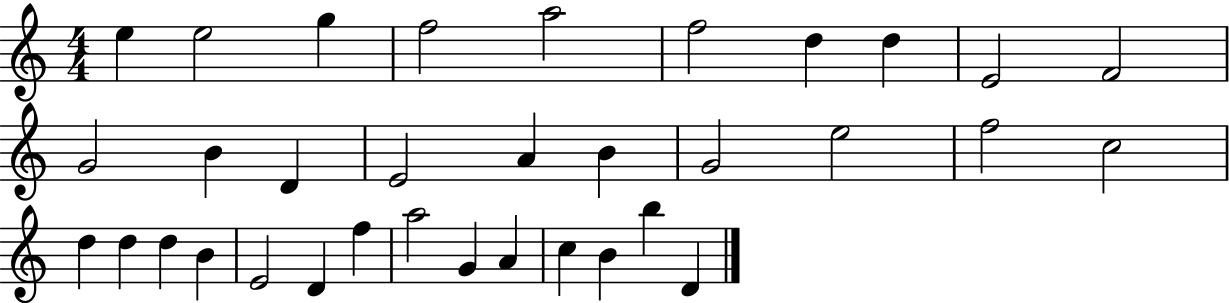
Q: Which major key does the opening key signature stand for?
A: C major